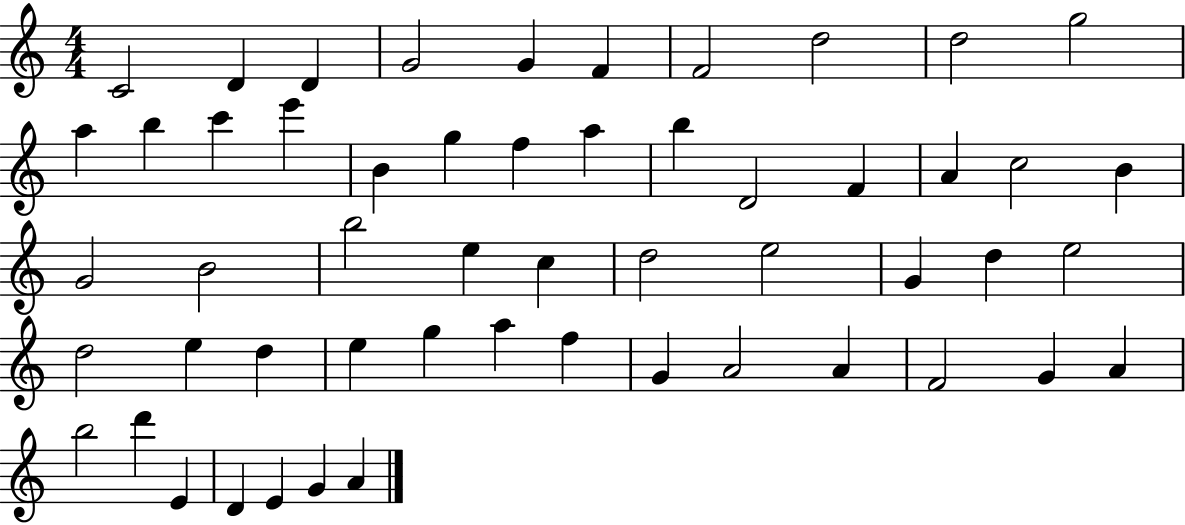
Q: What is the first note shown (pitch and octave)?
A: C4